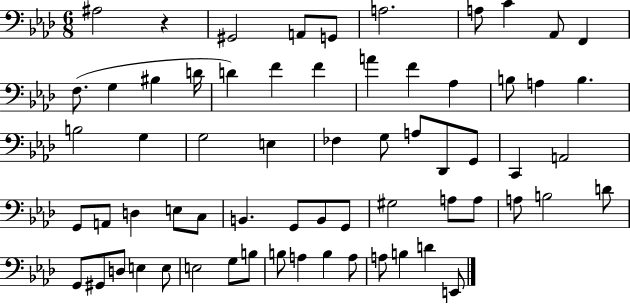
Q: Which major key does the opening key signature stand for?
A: Ab major